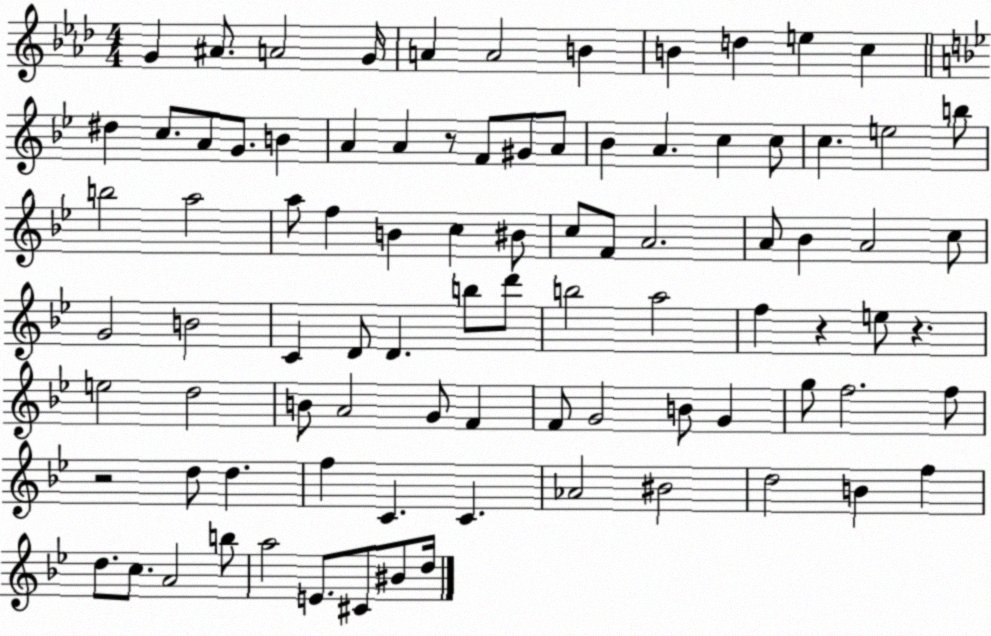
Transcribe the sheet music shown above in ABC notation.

X:1
T:
M:4/4
L:1/8
K:Ab
G2 ^A3/2 =A4 G/2 | =A2 =A4 =B2 | =B2 =d2 =e2 c2 ||
K:Bb
^d2 c3/2 A G3/2 =B2 | A2 A2 z F ^G A | B2 A3 c2 c | c3 =e4 =b |
=b4 a4 | a f2 =B2 c2 ^B | c F A6 | A B2 A4 c |
G4 =B4 | C2 D D3 =b d' | =b4 a4 | f2 z2 =e z3 |
=e4 d4 | =B A4 G F2 | F G4 =B G2 | g f6 f |
z4 d d3 | f2 C3 C3 | _A4 ^B4 | d4 =B2 f2 |
d3/2 c3/2 A4 =b | a4 =E3/2 ^C ^B d/2 |]